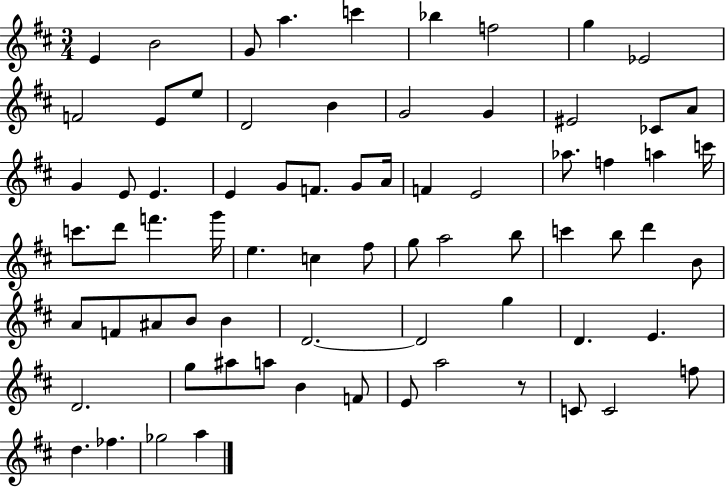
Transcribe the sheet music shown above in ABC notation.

X:1
T:
M:3/4
L:1/8
K:D
E2 B4 | G a3 =c'2 | _b2 =f4 | g2 _E4 |
=F4 E e | D4 B2 | G4 G2 | ^E4 _C A |
G2 E E3 | E2 G =F3/2 G A/2 | =F2 E4 | _a3/2 =f2 =a2 =c'/2 |
=c'3/2 d' =f'3 g'/2 | e3 =c2 f | g a4 b | =c'2 b d'2 B |
A =F ^A B B2 | D6- | D4 g2 | D3 E3 |
D6 | g ^a =a B2 =F | E a4 z | =C =C4 =f |
d3 _f3 | _g4 a2 |]